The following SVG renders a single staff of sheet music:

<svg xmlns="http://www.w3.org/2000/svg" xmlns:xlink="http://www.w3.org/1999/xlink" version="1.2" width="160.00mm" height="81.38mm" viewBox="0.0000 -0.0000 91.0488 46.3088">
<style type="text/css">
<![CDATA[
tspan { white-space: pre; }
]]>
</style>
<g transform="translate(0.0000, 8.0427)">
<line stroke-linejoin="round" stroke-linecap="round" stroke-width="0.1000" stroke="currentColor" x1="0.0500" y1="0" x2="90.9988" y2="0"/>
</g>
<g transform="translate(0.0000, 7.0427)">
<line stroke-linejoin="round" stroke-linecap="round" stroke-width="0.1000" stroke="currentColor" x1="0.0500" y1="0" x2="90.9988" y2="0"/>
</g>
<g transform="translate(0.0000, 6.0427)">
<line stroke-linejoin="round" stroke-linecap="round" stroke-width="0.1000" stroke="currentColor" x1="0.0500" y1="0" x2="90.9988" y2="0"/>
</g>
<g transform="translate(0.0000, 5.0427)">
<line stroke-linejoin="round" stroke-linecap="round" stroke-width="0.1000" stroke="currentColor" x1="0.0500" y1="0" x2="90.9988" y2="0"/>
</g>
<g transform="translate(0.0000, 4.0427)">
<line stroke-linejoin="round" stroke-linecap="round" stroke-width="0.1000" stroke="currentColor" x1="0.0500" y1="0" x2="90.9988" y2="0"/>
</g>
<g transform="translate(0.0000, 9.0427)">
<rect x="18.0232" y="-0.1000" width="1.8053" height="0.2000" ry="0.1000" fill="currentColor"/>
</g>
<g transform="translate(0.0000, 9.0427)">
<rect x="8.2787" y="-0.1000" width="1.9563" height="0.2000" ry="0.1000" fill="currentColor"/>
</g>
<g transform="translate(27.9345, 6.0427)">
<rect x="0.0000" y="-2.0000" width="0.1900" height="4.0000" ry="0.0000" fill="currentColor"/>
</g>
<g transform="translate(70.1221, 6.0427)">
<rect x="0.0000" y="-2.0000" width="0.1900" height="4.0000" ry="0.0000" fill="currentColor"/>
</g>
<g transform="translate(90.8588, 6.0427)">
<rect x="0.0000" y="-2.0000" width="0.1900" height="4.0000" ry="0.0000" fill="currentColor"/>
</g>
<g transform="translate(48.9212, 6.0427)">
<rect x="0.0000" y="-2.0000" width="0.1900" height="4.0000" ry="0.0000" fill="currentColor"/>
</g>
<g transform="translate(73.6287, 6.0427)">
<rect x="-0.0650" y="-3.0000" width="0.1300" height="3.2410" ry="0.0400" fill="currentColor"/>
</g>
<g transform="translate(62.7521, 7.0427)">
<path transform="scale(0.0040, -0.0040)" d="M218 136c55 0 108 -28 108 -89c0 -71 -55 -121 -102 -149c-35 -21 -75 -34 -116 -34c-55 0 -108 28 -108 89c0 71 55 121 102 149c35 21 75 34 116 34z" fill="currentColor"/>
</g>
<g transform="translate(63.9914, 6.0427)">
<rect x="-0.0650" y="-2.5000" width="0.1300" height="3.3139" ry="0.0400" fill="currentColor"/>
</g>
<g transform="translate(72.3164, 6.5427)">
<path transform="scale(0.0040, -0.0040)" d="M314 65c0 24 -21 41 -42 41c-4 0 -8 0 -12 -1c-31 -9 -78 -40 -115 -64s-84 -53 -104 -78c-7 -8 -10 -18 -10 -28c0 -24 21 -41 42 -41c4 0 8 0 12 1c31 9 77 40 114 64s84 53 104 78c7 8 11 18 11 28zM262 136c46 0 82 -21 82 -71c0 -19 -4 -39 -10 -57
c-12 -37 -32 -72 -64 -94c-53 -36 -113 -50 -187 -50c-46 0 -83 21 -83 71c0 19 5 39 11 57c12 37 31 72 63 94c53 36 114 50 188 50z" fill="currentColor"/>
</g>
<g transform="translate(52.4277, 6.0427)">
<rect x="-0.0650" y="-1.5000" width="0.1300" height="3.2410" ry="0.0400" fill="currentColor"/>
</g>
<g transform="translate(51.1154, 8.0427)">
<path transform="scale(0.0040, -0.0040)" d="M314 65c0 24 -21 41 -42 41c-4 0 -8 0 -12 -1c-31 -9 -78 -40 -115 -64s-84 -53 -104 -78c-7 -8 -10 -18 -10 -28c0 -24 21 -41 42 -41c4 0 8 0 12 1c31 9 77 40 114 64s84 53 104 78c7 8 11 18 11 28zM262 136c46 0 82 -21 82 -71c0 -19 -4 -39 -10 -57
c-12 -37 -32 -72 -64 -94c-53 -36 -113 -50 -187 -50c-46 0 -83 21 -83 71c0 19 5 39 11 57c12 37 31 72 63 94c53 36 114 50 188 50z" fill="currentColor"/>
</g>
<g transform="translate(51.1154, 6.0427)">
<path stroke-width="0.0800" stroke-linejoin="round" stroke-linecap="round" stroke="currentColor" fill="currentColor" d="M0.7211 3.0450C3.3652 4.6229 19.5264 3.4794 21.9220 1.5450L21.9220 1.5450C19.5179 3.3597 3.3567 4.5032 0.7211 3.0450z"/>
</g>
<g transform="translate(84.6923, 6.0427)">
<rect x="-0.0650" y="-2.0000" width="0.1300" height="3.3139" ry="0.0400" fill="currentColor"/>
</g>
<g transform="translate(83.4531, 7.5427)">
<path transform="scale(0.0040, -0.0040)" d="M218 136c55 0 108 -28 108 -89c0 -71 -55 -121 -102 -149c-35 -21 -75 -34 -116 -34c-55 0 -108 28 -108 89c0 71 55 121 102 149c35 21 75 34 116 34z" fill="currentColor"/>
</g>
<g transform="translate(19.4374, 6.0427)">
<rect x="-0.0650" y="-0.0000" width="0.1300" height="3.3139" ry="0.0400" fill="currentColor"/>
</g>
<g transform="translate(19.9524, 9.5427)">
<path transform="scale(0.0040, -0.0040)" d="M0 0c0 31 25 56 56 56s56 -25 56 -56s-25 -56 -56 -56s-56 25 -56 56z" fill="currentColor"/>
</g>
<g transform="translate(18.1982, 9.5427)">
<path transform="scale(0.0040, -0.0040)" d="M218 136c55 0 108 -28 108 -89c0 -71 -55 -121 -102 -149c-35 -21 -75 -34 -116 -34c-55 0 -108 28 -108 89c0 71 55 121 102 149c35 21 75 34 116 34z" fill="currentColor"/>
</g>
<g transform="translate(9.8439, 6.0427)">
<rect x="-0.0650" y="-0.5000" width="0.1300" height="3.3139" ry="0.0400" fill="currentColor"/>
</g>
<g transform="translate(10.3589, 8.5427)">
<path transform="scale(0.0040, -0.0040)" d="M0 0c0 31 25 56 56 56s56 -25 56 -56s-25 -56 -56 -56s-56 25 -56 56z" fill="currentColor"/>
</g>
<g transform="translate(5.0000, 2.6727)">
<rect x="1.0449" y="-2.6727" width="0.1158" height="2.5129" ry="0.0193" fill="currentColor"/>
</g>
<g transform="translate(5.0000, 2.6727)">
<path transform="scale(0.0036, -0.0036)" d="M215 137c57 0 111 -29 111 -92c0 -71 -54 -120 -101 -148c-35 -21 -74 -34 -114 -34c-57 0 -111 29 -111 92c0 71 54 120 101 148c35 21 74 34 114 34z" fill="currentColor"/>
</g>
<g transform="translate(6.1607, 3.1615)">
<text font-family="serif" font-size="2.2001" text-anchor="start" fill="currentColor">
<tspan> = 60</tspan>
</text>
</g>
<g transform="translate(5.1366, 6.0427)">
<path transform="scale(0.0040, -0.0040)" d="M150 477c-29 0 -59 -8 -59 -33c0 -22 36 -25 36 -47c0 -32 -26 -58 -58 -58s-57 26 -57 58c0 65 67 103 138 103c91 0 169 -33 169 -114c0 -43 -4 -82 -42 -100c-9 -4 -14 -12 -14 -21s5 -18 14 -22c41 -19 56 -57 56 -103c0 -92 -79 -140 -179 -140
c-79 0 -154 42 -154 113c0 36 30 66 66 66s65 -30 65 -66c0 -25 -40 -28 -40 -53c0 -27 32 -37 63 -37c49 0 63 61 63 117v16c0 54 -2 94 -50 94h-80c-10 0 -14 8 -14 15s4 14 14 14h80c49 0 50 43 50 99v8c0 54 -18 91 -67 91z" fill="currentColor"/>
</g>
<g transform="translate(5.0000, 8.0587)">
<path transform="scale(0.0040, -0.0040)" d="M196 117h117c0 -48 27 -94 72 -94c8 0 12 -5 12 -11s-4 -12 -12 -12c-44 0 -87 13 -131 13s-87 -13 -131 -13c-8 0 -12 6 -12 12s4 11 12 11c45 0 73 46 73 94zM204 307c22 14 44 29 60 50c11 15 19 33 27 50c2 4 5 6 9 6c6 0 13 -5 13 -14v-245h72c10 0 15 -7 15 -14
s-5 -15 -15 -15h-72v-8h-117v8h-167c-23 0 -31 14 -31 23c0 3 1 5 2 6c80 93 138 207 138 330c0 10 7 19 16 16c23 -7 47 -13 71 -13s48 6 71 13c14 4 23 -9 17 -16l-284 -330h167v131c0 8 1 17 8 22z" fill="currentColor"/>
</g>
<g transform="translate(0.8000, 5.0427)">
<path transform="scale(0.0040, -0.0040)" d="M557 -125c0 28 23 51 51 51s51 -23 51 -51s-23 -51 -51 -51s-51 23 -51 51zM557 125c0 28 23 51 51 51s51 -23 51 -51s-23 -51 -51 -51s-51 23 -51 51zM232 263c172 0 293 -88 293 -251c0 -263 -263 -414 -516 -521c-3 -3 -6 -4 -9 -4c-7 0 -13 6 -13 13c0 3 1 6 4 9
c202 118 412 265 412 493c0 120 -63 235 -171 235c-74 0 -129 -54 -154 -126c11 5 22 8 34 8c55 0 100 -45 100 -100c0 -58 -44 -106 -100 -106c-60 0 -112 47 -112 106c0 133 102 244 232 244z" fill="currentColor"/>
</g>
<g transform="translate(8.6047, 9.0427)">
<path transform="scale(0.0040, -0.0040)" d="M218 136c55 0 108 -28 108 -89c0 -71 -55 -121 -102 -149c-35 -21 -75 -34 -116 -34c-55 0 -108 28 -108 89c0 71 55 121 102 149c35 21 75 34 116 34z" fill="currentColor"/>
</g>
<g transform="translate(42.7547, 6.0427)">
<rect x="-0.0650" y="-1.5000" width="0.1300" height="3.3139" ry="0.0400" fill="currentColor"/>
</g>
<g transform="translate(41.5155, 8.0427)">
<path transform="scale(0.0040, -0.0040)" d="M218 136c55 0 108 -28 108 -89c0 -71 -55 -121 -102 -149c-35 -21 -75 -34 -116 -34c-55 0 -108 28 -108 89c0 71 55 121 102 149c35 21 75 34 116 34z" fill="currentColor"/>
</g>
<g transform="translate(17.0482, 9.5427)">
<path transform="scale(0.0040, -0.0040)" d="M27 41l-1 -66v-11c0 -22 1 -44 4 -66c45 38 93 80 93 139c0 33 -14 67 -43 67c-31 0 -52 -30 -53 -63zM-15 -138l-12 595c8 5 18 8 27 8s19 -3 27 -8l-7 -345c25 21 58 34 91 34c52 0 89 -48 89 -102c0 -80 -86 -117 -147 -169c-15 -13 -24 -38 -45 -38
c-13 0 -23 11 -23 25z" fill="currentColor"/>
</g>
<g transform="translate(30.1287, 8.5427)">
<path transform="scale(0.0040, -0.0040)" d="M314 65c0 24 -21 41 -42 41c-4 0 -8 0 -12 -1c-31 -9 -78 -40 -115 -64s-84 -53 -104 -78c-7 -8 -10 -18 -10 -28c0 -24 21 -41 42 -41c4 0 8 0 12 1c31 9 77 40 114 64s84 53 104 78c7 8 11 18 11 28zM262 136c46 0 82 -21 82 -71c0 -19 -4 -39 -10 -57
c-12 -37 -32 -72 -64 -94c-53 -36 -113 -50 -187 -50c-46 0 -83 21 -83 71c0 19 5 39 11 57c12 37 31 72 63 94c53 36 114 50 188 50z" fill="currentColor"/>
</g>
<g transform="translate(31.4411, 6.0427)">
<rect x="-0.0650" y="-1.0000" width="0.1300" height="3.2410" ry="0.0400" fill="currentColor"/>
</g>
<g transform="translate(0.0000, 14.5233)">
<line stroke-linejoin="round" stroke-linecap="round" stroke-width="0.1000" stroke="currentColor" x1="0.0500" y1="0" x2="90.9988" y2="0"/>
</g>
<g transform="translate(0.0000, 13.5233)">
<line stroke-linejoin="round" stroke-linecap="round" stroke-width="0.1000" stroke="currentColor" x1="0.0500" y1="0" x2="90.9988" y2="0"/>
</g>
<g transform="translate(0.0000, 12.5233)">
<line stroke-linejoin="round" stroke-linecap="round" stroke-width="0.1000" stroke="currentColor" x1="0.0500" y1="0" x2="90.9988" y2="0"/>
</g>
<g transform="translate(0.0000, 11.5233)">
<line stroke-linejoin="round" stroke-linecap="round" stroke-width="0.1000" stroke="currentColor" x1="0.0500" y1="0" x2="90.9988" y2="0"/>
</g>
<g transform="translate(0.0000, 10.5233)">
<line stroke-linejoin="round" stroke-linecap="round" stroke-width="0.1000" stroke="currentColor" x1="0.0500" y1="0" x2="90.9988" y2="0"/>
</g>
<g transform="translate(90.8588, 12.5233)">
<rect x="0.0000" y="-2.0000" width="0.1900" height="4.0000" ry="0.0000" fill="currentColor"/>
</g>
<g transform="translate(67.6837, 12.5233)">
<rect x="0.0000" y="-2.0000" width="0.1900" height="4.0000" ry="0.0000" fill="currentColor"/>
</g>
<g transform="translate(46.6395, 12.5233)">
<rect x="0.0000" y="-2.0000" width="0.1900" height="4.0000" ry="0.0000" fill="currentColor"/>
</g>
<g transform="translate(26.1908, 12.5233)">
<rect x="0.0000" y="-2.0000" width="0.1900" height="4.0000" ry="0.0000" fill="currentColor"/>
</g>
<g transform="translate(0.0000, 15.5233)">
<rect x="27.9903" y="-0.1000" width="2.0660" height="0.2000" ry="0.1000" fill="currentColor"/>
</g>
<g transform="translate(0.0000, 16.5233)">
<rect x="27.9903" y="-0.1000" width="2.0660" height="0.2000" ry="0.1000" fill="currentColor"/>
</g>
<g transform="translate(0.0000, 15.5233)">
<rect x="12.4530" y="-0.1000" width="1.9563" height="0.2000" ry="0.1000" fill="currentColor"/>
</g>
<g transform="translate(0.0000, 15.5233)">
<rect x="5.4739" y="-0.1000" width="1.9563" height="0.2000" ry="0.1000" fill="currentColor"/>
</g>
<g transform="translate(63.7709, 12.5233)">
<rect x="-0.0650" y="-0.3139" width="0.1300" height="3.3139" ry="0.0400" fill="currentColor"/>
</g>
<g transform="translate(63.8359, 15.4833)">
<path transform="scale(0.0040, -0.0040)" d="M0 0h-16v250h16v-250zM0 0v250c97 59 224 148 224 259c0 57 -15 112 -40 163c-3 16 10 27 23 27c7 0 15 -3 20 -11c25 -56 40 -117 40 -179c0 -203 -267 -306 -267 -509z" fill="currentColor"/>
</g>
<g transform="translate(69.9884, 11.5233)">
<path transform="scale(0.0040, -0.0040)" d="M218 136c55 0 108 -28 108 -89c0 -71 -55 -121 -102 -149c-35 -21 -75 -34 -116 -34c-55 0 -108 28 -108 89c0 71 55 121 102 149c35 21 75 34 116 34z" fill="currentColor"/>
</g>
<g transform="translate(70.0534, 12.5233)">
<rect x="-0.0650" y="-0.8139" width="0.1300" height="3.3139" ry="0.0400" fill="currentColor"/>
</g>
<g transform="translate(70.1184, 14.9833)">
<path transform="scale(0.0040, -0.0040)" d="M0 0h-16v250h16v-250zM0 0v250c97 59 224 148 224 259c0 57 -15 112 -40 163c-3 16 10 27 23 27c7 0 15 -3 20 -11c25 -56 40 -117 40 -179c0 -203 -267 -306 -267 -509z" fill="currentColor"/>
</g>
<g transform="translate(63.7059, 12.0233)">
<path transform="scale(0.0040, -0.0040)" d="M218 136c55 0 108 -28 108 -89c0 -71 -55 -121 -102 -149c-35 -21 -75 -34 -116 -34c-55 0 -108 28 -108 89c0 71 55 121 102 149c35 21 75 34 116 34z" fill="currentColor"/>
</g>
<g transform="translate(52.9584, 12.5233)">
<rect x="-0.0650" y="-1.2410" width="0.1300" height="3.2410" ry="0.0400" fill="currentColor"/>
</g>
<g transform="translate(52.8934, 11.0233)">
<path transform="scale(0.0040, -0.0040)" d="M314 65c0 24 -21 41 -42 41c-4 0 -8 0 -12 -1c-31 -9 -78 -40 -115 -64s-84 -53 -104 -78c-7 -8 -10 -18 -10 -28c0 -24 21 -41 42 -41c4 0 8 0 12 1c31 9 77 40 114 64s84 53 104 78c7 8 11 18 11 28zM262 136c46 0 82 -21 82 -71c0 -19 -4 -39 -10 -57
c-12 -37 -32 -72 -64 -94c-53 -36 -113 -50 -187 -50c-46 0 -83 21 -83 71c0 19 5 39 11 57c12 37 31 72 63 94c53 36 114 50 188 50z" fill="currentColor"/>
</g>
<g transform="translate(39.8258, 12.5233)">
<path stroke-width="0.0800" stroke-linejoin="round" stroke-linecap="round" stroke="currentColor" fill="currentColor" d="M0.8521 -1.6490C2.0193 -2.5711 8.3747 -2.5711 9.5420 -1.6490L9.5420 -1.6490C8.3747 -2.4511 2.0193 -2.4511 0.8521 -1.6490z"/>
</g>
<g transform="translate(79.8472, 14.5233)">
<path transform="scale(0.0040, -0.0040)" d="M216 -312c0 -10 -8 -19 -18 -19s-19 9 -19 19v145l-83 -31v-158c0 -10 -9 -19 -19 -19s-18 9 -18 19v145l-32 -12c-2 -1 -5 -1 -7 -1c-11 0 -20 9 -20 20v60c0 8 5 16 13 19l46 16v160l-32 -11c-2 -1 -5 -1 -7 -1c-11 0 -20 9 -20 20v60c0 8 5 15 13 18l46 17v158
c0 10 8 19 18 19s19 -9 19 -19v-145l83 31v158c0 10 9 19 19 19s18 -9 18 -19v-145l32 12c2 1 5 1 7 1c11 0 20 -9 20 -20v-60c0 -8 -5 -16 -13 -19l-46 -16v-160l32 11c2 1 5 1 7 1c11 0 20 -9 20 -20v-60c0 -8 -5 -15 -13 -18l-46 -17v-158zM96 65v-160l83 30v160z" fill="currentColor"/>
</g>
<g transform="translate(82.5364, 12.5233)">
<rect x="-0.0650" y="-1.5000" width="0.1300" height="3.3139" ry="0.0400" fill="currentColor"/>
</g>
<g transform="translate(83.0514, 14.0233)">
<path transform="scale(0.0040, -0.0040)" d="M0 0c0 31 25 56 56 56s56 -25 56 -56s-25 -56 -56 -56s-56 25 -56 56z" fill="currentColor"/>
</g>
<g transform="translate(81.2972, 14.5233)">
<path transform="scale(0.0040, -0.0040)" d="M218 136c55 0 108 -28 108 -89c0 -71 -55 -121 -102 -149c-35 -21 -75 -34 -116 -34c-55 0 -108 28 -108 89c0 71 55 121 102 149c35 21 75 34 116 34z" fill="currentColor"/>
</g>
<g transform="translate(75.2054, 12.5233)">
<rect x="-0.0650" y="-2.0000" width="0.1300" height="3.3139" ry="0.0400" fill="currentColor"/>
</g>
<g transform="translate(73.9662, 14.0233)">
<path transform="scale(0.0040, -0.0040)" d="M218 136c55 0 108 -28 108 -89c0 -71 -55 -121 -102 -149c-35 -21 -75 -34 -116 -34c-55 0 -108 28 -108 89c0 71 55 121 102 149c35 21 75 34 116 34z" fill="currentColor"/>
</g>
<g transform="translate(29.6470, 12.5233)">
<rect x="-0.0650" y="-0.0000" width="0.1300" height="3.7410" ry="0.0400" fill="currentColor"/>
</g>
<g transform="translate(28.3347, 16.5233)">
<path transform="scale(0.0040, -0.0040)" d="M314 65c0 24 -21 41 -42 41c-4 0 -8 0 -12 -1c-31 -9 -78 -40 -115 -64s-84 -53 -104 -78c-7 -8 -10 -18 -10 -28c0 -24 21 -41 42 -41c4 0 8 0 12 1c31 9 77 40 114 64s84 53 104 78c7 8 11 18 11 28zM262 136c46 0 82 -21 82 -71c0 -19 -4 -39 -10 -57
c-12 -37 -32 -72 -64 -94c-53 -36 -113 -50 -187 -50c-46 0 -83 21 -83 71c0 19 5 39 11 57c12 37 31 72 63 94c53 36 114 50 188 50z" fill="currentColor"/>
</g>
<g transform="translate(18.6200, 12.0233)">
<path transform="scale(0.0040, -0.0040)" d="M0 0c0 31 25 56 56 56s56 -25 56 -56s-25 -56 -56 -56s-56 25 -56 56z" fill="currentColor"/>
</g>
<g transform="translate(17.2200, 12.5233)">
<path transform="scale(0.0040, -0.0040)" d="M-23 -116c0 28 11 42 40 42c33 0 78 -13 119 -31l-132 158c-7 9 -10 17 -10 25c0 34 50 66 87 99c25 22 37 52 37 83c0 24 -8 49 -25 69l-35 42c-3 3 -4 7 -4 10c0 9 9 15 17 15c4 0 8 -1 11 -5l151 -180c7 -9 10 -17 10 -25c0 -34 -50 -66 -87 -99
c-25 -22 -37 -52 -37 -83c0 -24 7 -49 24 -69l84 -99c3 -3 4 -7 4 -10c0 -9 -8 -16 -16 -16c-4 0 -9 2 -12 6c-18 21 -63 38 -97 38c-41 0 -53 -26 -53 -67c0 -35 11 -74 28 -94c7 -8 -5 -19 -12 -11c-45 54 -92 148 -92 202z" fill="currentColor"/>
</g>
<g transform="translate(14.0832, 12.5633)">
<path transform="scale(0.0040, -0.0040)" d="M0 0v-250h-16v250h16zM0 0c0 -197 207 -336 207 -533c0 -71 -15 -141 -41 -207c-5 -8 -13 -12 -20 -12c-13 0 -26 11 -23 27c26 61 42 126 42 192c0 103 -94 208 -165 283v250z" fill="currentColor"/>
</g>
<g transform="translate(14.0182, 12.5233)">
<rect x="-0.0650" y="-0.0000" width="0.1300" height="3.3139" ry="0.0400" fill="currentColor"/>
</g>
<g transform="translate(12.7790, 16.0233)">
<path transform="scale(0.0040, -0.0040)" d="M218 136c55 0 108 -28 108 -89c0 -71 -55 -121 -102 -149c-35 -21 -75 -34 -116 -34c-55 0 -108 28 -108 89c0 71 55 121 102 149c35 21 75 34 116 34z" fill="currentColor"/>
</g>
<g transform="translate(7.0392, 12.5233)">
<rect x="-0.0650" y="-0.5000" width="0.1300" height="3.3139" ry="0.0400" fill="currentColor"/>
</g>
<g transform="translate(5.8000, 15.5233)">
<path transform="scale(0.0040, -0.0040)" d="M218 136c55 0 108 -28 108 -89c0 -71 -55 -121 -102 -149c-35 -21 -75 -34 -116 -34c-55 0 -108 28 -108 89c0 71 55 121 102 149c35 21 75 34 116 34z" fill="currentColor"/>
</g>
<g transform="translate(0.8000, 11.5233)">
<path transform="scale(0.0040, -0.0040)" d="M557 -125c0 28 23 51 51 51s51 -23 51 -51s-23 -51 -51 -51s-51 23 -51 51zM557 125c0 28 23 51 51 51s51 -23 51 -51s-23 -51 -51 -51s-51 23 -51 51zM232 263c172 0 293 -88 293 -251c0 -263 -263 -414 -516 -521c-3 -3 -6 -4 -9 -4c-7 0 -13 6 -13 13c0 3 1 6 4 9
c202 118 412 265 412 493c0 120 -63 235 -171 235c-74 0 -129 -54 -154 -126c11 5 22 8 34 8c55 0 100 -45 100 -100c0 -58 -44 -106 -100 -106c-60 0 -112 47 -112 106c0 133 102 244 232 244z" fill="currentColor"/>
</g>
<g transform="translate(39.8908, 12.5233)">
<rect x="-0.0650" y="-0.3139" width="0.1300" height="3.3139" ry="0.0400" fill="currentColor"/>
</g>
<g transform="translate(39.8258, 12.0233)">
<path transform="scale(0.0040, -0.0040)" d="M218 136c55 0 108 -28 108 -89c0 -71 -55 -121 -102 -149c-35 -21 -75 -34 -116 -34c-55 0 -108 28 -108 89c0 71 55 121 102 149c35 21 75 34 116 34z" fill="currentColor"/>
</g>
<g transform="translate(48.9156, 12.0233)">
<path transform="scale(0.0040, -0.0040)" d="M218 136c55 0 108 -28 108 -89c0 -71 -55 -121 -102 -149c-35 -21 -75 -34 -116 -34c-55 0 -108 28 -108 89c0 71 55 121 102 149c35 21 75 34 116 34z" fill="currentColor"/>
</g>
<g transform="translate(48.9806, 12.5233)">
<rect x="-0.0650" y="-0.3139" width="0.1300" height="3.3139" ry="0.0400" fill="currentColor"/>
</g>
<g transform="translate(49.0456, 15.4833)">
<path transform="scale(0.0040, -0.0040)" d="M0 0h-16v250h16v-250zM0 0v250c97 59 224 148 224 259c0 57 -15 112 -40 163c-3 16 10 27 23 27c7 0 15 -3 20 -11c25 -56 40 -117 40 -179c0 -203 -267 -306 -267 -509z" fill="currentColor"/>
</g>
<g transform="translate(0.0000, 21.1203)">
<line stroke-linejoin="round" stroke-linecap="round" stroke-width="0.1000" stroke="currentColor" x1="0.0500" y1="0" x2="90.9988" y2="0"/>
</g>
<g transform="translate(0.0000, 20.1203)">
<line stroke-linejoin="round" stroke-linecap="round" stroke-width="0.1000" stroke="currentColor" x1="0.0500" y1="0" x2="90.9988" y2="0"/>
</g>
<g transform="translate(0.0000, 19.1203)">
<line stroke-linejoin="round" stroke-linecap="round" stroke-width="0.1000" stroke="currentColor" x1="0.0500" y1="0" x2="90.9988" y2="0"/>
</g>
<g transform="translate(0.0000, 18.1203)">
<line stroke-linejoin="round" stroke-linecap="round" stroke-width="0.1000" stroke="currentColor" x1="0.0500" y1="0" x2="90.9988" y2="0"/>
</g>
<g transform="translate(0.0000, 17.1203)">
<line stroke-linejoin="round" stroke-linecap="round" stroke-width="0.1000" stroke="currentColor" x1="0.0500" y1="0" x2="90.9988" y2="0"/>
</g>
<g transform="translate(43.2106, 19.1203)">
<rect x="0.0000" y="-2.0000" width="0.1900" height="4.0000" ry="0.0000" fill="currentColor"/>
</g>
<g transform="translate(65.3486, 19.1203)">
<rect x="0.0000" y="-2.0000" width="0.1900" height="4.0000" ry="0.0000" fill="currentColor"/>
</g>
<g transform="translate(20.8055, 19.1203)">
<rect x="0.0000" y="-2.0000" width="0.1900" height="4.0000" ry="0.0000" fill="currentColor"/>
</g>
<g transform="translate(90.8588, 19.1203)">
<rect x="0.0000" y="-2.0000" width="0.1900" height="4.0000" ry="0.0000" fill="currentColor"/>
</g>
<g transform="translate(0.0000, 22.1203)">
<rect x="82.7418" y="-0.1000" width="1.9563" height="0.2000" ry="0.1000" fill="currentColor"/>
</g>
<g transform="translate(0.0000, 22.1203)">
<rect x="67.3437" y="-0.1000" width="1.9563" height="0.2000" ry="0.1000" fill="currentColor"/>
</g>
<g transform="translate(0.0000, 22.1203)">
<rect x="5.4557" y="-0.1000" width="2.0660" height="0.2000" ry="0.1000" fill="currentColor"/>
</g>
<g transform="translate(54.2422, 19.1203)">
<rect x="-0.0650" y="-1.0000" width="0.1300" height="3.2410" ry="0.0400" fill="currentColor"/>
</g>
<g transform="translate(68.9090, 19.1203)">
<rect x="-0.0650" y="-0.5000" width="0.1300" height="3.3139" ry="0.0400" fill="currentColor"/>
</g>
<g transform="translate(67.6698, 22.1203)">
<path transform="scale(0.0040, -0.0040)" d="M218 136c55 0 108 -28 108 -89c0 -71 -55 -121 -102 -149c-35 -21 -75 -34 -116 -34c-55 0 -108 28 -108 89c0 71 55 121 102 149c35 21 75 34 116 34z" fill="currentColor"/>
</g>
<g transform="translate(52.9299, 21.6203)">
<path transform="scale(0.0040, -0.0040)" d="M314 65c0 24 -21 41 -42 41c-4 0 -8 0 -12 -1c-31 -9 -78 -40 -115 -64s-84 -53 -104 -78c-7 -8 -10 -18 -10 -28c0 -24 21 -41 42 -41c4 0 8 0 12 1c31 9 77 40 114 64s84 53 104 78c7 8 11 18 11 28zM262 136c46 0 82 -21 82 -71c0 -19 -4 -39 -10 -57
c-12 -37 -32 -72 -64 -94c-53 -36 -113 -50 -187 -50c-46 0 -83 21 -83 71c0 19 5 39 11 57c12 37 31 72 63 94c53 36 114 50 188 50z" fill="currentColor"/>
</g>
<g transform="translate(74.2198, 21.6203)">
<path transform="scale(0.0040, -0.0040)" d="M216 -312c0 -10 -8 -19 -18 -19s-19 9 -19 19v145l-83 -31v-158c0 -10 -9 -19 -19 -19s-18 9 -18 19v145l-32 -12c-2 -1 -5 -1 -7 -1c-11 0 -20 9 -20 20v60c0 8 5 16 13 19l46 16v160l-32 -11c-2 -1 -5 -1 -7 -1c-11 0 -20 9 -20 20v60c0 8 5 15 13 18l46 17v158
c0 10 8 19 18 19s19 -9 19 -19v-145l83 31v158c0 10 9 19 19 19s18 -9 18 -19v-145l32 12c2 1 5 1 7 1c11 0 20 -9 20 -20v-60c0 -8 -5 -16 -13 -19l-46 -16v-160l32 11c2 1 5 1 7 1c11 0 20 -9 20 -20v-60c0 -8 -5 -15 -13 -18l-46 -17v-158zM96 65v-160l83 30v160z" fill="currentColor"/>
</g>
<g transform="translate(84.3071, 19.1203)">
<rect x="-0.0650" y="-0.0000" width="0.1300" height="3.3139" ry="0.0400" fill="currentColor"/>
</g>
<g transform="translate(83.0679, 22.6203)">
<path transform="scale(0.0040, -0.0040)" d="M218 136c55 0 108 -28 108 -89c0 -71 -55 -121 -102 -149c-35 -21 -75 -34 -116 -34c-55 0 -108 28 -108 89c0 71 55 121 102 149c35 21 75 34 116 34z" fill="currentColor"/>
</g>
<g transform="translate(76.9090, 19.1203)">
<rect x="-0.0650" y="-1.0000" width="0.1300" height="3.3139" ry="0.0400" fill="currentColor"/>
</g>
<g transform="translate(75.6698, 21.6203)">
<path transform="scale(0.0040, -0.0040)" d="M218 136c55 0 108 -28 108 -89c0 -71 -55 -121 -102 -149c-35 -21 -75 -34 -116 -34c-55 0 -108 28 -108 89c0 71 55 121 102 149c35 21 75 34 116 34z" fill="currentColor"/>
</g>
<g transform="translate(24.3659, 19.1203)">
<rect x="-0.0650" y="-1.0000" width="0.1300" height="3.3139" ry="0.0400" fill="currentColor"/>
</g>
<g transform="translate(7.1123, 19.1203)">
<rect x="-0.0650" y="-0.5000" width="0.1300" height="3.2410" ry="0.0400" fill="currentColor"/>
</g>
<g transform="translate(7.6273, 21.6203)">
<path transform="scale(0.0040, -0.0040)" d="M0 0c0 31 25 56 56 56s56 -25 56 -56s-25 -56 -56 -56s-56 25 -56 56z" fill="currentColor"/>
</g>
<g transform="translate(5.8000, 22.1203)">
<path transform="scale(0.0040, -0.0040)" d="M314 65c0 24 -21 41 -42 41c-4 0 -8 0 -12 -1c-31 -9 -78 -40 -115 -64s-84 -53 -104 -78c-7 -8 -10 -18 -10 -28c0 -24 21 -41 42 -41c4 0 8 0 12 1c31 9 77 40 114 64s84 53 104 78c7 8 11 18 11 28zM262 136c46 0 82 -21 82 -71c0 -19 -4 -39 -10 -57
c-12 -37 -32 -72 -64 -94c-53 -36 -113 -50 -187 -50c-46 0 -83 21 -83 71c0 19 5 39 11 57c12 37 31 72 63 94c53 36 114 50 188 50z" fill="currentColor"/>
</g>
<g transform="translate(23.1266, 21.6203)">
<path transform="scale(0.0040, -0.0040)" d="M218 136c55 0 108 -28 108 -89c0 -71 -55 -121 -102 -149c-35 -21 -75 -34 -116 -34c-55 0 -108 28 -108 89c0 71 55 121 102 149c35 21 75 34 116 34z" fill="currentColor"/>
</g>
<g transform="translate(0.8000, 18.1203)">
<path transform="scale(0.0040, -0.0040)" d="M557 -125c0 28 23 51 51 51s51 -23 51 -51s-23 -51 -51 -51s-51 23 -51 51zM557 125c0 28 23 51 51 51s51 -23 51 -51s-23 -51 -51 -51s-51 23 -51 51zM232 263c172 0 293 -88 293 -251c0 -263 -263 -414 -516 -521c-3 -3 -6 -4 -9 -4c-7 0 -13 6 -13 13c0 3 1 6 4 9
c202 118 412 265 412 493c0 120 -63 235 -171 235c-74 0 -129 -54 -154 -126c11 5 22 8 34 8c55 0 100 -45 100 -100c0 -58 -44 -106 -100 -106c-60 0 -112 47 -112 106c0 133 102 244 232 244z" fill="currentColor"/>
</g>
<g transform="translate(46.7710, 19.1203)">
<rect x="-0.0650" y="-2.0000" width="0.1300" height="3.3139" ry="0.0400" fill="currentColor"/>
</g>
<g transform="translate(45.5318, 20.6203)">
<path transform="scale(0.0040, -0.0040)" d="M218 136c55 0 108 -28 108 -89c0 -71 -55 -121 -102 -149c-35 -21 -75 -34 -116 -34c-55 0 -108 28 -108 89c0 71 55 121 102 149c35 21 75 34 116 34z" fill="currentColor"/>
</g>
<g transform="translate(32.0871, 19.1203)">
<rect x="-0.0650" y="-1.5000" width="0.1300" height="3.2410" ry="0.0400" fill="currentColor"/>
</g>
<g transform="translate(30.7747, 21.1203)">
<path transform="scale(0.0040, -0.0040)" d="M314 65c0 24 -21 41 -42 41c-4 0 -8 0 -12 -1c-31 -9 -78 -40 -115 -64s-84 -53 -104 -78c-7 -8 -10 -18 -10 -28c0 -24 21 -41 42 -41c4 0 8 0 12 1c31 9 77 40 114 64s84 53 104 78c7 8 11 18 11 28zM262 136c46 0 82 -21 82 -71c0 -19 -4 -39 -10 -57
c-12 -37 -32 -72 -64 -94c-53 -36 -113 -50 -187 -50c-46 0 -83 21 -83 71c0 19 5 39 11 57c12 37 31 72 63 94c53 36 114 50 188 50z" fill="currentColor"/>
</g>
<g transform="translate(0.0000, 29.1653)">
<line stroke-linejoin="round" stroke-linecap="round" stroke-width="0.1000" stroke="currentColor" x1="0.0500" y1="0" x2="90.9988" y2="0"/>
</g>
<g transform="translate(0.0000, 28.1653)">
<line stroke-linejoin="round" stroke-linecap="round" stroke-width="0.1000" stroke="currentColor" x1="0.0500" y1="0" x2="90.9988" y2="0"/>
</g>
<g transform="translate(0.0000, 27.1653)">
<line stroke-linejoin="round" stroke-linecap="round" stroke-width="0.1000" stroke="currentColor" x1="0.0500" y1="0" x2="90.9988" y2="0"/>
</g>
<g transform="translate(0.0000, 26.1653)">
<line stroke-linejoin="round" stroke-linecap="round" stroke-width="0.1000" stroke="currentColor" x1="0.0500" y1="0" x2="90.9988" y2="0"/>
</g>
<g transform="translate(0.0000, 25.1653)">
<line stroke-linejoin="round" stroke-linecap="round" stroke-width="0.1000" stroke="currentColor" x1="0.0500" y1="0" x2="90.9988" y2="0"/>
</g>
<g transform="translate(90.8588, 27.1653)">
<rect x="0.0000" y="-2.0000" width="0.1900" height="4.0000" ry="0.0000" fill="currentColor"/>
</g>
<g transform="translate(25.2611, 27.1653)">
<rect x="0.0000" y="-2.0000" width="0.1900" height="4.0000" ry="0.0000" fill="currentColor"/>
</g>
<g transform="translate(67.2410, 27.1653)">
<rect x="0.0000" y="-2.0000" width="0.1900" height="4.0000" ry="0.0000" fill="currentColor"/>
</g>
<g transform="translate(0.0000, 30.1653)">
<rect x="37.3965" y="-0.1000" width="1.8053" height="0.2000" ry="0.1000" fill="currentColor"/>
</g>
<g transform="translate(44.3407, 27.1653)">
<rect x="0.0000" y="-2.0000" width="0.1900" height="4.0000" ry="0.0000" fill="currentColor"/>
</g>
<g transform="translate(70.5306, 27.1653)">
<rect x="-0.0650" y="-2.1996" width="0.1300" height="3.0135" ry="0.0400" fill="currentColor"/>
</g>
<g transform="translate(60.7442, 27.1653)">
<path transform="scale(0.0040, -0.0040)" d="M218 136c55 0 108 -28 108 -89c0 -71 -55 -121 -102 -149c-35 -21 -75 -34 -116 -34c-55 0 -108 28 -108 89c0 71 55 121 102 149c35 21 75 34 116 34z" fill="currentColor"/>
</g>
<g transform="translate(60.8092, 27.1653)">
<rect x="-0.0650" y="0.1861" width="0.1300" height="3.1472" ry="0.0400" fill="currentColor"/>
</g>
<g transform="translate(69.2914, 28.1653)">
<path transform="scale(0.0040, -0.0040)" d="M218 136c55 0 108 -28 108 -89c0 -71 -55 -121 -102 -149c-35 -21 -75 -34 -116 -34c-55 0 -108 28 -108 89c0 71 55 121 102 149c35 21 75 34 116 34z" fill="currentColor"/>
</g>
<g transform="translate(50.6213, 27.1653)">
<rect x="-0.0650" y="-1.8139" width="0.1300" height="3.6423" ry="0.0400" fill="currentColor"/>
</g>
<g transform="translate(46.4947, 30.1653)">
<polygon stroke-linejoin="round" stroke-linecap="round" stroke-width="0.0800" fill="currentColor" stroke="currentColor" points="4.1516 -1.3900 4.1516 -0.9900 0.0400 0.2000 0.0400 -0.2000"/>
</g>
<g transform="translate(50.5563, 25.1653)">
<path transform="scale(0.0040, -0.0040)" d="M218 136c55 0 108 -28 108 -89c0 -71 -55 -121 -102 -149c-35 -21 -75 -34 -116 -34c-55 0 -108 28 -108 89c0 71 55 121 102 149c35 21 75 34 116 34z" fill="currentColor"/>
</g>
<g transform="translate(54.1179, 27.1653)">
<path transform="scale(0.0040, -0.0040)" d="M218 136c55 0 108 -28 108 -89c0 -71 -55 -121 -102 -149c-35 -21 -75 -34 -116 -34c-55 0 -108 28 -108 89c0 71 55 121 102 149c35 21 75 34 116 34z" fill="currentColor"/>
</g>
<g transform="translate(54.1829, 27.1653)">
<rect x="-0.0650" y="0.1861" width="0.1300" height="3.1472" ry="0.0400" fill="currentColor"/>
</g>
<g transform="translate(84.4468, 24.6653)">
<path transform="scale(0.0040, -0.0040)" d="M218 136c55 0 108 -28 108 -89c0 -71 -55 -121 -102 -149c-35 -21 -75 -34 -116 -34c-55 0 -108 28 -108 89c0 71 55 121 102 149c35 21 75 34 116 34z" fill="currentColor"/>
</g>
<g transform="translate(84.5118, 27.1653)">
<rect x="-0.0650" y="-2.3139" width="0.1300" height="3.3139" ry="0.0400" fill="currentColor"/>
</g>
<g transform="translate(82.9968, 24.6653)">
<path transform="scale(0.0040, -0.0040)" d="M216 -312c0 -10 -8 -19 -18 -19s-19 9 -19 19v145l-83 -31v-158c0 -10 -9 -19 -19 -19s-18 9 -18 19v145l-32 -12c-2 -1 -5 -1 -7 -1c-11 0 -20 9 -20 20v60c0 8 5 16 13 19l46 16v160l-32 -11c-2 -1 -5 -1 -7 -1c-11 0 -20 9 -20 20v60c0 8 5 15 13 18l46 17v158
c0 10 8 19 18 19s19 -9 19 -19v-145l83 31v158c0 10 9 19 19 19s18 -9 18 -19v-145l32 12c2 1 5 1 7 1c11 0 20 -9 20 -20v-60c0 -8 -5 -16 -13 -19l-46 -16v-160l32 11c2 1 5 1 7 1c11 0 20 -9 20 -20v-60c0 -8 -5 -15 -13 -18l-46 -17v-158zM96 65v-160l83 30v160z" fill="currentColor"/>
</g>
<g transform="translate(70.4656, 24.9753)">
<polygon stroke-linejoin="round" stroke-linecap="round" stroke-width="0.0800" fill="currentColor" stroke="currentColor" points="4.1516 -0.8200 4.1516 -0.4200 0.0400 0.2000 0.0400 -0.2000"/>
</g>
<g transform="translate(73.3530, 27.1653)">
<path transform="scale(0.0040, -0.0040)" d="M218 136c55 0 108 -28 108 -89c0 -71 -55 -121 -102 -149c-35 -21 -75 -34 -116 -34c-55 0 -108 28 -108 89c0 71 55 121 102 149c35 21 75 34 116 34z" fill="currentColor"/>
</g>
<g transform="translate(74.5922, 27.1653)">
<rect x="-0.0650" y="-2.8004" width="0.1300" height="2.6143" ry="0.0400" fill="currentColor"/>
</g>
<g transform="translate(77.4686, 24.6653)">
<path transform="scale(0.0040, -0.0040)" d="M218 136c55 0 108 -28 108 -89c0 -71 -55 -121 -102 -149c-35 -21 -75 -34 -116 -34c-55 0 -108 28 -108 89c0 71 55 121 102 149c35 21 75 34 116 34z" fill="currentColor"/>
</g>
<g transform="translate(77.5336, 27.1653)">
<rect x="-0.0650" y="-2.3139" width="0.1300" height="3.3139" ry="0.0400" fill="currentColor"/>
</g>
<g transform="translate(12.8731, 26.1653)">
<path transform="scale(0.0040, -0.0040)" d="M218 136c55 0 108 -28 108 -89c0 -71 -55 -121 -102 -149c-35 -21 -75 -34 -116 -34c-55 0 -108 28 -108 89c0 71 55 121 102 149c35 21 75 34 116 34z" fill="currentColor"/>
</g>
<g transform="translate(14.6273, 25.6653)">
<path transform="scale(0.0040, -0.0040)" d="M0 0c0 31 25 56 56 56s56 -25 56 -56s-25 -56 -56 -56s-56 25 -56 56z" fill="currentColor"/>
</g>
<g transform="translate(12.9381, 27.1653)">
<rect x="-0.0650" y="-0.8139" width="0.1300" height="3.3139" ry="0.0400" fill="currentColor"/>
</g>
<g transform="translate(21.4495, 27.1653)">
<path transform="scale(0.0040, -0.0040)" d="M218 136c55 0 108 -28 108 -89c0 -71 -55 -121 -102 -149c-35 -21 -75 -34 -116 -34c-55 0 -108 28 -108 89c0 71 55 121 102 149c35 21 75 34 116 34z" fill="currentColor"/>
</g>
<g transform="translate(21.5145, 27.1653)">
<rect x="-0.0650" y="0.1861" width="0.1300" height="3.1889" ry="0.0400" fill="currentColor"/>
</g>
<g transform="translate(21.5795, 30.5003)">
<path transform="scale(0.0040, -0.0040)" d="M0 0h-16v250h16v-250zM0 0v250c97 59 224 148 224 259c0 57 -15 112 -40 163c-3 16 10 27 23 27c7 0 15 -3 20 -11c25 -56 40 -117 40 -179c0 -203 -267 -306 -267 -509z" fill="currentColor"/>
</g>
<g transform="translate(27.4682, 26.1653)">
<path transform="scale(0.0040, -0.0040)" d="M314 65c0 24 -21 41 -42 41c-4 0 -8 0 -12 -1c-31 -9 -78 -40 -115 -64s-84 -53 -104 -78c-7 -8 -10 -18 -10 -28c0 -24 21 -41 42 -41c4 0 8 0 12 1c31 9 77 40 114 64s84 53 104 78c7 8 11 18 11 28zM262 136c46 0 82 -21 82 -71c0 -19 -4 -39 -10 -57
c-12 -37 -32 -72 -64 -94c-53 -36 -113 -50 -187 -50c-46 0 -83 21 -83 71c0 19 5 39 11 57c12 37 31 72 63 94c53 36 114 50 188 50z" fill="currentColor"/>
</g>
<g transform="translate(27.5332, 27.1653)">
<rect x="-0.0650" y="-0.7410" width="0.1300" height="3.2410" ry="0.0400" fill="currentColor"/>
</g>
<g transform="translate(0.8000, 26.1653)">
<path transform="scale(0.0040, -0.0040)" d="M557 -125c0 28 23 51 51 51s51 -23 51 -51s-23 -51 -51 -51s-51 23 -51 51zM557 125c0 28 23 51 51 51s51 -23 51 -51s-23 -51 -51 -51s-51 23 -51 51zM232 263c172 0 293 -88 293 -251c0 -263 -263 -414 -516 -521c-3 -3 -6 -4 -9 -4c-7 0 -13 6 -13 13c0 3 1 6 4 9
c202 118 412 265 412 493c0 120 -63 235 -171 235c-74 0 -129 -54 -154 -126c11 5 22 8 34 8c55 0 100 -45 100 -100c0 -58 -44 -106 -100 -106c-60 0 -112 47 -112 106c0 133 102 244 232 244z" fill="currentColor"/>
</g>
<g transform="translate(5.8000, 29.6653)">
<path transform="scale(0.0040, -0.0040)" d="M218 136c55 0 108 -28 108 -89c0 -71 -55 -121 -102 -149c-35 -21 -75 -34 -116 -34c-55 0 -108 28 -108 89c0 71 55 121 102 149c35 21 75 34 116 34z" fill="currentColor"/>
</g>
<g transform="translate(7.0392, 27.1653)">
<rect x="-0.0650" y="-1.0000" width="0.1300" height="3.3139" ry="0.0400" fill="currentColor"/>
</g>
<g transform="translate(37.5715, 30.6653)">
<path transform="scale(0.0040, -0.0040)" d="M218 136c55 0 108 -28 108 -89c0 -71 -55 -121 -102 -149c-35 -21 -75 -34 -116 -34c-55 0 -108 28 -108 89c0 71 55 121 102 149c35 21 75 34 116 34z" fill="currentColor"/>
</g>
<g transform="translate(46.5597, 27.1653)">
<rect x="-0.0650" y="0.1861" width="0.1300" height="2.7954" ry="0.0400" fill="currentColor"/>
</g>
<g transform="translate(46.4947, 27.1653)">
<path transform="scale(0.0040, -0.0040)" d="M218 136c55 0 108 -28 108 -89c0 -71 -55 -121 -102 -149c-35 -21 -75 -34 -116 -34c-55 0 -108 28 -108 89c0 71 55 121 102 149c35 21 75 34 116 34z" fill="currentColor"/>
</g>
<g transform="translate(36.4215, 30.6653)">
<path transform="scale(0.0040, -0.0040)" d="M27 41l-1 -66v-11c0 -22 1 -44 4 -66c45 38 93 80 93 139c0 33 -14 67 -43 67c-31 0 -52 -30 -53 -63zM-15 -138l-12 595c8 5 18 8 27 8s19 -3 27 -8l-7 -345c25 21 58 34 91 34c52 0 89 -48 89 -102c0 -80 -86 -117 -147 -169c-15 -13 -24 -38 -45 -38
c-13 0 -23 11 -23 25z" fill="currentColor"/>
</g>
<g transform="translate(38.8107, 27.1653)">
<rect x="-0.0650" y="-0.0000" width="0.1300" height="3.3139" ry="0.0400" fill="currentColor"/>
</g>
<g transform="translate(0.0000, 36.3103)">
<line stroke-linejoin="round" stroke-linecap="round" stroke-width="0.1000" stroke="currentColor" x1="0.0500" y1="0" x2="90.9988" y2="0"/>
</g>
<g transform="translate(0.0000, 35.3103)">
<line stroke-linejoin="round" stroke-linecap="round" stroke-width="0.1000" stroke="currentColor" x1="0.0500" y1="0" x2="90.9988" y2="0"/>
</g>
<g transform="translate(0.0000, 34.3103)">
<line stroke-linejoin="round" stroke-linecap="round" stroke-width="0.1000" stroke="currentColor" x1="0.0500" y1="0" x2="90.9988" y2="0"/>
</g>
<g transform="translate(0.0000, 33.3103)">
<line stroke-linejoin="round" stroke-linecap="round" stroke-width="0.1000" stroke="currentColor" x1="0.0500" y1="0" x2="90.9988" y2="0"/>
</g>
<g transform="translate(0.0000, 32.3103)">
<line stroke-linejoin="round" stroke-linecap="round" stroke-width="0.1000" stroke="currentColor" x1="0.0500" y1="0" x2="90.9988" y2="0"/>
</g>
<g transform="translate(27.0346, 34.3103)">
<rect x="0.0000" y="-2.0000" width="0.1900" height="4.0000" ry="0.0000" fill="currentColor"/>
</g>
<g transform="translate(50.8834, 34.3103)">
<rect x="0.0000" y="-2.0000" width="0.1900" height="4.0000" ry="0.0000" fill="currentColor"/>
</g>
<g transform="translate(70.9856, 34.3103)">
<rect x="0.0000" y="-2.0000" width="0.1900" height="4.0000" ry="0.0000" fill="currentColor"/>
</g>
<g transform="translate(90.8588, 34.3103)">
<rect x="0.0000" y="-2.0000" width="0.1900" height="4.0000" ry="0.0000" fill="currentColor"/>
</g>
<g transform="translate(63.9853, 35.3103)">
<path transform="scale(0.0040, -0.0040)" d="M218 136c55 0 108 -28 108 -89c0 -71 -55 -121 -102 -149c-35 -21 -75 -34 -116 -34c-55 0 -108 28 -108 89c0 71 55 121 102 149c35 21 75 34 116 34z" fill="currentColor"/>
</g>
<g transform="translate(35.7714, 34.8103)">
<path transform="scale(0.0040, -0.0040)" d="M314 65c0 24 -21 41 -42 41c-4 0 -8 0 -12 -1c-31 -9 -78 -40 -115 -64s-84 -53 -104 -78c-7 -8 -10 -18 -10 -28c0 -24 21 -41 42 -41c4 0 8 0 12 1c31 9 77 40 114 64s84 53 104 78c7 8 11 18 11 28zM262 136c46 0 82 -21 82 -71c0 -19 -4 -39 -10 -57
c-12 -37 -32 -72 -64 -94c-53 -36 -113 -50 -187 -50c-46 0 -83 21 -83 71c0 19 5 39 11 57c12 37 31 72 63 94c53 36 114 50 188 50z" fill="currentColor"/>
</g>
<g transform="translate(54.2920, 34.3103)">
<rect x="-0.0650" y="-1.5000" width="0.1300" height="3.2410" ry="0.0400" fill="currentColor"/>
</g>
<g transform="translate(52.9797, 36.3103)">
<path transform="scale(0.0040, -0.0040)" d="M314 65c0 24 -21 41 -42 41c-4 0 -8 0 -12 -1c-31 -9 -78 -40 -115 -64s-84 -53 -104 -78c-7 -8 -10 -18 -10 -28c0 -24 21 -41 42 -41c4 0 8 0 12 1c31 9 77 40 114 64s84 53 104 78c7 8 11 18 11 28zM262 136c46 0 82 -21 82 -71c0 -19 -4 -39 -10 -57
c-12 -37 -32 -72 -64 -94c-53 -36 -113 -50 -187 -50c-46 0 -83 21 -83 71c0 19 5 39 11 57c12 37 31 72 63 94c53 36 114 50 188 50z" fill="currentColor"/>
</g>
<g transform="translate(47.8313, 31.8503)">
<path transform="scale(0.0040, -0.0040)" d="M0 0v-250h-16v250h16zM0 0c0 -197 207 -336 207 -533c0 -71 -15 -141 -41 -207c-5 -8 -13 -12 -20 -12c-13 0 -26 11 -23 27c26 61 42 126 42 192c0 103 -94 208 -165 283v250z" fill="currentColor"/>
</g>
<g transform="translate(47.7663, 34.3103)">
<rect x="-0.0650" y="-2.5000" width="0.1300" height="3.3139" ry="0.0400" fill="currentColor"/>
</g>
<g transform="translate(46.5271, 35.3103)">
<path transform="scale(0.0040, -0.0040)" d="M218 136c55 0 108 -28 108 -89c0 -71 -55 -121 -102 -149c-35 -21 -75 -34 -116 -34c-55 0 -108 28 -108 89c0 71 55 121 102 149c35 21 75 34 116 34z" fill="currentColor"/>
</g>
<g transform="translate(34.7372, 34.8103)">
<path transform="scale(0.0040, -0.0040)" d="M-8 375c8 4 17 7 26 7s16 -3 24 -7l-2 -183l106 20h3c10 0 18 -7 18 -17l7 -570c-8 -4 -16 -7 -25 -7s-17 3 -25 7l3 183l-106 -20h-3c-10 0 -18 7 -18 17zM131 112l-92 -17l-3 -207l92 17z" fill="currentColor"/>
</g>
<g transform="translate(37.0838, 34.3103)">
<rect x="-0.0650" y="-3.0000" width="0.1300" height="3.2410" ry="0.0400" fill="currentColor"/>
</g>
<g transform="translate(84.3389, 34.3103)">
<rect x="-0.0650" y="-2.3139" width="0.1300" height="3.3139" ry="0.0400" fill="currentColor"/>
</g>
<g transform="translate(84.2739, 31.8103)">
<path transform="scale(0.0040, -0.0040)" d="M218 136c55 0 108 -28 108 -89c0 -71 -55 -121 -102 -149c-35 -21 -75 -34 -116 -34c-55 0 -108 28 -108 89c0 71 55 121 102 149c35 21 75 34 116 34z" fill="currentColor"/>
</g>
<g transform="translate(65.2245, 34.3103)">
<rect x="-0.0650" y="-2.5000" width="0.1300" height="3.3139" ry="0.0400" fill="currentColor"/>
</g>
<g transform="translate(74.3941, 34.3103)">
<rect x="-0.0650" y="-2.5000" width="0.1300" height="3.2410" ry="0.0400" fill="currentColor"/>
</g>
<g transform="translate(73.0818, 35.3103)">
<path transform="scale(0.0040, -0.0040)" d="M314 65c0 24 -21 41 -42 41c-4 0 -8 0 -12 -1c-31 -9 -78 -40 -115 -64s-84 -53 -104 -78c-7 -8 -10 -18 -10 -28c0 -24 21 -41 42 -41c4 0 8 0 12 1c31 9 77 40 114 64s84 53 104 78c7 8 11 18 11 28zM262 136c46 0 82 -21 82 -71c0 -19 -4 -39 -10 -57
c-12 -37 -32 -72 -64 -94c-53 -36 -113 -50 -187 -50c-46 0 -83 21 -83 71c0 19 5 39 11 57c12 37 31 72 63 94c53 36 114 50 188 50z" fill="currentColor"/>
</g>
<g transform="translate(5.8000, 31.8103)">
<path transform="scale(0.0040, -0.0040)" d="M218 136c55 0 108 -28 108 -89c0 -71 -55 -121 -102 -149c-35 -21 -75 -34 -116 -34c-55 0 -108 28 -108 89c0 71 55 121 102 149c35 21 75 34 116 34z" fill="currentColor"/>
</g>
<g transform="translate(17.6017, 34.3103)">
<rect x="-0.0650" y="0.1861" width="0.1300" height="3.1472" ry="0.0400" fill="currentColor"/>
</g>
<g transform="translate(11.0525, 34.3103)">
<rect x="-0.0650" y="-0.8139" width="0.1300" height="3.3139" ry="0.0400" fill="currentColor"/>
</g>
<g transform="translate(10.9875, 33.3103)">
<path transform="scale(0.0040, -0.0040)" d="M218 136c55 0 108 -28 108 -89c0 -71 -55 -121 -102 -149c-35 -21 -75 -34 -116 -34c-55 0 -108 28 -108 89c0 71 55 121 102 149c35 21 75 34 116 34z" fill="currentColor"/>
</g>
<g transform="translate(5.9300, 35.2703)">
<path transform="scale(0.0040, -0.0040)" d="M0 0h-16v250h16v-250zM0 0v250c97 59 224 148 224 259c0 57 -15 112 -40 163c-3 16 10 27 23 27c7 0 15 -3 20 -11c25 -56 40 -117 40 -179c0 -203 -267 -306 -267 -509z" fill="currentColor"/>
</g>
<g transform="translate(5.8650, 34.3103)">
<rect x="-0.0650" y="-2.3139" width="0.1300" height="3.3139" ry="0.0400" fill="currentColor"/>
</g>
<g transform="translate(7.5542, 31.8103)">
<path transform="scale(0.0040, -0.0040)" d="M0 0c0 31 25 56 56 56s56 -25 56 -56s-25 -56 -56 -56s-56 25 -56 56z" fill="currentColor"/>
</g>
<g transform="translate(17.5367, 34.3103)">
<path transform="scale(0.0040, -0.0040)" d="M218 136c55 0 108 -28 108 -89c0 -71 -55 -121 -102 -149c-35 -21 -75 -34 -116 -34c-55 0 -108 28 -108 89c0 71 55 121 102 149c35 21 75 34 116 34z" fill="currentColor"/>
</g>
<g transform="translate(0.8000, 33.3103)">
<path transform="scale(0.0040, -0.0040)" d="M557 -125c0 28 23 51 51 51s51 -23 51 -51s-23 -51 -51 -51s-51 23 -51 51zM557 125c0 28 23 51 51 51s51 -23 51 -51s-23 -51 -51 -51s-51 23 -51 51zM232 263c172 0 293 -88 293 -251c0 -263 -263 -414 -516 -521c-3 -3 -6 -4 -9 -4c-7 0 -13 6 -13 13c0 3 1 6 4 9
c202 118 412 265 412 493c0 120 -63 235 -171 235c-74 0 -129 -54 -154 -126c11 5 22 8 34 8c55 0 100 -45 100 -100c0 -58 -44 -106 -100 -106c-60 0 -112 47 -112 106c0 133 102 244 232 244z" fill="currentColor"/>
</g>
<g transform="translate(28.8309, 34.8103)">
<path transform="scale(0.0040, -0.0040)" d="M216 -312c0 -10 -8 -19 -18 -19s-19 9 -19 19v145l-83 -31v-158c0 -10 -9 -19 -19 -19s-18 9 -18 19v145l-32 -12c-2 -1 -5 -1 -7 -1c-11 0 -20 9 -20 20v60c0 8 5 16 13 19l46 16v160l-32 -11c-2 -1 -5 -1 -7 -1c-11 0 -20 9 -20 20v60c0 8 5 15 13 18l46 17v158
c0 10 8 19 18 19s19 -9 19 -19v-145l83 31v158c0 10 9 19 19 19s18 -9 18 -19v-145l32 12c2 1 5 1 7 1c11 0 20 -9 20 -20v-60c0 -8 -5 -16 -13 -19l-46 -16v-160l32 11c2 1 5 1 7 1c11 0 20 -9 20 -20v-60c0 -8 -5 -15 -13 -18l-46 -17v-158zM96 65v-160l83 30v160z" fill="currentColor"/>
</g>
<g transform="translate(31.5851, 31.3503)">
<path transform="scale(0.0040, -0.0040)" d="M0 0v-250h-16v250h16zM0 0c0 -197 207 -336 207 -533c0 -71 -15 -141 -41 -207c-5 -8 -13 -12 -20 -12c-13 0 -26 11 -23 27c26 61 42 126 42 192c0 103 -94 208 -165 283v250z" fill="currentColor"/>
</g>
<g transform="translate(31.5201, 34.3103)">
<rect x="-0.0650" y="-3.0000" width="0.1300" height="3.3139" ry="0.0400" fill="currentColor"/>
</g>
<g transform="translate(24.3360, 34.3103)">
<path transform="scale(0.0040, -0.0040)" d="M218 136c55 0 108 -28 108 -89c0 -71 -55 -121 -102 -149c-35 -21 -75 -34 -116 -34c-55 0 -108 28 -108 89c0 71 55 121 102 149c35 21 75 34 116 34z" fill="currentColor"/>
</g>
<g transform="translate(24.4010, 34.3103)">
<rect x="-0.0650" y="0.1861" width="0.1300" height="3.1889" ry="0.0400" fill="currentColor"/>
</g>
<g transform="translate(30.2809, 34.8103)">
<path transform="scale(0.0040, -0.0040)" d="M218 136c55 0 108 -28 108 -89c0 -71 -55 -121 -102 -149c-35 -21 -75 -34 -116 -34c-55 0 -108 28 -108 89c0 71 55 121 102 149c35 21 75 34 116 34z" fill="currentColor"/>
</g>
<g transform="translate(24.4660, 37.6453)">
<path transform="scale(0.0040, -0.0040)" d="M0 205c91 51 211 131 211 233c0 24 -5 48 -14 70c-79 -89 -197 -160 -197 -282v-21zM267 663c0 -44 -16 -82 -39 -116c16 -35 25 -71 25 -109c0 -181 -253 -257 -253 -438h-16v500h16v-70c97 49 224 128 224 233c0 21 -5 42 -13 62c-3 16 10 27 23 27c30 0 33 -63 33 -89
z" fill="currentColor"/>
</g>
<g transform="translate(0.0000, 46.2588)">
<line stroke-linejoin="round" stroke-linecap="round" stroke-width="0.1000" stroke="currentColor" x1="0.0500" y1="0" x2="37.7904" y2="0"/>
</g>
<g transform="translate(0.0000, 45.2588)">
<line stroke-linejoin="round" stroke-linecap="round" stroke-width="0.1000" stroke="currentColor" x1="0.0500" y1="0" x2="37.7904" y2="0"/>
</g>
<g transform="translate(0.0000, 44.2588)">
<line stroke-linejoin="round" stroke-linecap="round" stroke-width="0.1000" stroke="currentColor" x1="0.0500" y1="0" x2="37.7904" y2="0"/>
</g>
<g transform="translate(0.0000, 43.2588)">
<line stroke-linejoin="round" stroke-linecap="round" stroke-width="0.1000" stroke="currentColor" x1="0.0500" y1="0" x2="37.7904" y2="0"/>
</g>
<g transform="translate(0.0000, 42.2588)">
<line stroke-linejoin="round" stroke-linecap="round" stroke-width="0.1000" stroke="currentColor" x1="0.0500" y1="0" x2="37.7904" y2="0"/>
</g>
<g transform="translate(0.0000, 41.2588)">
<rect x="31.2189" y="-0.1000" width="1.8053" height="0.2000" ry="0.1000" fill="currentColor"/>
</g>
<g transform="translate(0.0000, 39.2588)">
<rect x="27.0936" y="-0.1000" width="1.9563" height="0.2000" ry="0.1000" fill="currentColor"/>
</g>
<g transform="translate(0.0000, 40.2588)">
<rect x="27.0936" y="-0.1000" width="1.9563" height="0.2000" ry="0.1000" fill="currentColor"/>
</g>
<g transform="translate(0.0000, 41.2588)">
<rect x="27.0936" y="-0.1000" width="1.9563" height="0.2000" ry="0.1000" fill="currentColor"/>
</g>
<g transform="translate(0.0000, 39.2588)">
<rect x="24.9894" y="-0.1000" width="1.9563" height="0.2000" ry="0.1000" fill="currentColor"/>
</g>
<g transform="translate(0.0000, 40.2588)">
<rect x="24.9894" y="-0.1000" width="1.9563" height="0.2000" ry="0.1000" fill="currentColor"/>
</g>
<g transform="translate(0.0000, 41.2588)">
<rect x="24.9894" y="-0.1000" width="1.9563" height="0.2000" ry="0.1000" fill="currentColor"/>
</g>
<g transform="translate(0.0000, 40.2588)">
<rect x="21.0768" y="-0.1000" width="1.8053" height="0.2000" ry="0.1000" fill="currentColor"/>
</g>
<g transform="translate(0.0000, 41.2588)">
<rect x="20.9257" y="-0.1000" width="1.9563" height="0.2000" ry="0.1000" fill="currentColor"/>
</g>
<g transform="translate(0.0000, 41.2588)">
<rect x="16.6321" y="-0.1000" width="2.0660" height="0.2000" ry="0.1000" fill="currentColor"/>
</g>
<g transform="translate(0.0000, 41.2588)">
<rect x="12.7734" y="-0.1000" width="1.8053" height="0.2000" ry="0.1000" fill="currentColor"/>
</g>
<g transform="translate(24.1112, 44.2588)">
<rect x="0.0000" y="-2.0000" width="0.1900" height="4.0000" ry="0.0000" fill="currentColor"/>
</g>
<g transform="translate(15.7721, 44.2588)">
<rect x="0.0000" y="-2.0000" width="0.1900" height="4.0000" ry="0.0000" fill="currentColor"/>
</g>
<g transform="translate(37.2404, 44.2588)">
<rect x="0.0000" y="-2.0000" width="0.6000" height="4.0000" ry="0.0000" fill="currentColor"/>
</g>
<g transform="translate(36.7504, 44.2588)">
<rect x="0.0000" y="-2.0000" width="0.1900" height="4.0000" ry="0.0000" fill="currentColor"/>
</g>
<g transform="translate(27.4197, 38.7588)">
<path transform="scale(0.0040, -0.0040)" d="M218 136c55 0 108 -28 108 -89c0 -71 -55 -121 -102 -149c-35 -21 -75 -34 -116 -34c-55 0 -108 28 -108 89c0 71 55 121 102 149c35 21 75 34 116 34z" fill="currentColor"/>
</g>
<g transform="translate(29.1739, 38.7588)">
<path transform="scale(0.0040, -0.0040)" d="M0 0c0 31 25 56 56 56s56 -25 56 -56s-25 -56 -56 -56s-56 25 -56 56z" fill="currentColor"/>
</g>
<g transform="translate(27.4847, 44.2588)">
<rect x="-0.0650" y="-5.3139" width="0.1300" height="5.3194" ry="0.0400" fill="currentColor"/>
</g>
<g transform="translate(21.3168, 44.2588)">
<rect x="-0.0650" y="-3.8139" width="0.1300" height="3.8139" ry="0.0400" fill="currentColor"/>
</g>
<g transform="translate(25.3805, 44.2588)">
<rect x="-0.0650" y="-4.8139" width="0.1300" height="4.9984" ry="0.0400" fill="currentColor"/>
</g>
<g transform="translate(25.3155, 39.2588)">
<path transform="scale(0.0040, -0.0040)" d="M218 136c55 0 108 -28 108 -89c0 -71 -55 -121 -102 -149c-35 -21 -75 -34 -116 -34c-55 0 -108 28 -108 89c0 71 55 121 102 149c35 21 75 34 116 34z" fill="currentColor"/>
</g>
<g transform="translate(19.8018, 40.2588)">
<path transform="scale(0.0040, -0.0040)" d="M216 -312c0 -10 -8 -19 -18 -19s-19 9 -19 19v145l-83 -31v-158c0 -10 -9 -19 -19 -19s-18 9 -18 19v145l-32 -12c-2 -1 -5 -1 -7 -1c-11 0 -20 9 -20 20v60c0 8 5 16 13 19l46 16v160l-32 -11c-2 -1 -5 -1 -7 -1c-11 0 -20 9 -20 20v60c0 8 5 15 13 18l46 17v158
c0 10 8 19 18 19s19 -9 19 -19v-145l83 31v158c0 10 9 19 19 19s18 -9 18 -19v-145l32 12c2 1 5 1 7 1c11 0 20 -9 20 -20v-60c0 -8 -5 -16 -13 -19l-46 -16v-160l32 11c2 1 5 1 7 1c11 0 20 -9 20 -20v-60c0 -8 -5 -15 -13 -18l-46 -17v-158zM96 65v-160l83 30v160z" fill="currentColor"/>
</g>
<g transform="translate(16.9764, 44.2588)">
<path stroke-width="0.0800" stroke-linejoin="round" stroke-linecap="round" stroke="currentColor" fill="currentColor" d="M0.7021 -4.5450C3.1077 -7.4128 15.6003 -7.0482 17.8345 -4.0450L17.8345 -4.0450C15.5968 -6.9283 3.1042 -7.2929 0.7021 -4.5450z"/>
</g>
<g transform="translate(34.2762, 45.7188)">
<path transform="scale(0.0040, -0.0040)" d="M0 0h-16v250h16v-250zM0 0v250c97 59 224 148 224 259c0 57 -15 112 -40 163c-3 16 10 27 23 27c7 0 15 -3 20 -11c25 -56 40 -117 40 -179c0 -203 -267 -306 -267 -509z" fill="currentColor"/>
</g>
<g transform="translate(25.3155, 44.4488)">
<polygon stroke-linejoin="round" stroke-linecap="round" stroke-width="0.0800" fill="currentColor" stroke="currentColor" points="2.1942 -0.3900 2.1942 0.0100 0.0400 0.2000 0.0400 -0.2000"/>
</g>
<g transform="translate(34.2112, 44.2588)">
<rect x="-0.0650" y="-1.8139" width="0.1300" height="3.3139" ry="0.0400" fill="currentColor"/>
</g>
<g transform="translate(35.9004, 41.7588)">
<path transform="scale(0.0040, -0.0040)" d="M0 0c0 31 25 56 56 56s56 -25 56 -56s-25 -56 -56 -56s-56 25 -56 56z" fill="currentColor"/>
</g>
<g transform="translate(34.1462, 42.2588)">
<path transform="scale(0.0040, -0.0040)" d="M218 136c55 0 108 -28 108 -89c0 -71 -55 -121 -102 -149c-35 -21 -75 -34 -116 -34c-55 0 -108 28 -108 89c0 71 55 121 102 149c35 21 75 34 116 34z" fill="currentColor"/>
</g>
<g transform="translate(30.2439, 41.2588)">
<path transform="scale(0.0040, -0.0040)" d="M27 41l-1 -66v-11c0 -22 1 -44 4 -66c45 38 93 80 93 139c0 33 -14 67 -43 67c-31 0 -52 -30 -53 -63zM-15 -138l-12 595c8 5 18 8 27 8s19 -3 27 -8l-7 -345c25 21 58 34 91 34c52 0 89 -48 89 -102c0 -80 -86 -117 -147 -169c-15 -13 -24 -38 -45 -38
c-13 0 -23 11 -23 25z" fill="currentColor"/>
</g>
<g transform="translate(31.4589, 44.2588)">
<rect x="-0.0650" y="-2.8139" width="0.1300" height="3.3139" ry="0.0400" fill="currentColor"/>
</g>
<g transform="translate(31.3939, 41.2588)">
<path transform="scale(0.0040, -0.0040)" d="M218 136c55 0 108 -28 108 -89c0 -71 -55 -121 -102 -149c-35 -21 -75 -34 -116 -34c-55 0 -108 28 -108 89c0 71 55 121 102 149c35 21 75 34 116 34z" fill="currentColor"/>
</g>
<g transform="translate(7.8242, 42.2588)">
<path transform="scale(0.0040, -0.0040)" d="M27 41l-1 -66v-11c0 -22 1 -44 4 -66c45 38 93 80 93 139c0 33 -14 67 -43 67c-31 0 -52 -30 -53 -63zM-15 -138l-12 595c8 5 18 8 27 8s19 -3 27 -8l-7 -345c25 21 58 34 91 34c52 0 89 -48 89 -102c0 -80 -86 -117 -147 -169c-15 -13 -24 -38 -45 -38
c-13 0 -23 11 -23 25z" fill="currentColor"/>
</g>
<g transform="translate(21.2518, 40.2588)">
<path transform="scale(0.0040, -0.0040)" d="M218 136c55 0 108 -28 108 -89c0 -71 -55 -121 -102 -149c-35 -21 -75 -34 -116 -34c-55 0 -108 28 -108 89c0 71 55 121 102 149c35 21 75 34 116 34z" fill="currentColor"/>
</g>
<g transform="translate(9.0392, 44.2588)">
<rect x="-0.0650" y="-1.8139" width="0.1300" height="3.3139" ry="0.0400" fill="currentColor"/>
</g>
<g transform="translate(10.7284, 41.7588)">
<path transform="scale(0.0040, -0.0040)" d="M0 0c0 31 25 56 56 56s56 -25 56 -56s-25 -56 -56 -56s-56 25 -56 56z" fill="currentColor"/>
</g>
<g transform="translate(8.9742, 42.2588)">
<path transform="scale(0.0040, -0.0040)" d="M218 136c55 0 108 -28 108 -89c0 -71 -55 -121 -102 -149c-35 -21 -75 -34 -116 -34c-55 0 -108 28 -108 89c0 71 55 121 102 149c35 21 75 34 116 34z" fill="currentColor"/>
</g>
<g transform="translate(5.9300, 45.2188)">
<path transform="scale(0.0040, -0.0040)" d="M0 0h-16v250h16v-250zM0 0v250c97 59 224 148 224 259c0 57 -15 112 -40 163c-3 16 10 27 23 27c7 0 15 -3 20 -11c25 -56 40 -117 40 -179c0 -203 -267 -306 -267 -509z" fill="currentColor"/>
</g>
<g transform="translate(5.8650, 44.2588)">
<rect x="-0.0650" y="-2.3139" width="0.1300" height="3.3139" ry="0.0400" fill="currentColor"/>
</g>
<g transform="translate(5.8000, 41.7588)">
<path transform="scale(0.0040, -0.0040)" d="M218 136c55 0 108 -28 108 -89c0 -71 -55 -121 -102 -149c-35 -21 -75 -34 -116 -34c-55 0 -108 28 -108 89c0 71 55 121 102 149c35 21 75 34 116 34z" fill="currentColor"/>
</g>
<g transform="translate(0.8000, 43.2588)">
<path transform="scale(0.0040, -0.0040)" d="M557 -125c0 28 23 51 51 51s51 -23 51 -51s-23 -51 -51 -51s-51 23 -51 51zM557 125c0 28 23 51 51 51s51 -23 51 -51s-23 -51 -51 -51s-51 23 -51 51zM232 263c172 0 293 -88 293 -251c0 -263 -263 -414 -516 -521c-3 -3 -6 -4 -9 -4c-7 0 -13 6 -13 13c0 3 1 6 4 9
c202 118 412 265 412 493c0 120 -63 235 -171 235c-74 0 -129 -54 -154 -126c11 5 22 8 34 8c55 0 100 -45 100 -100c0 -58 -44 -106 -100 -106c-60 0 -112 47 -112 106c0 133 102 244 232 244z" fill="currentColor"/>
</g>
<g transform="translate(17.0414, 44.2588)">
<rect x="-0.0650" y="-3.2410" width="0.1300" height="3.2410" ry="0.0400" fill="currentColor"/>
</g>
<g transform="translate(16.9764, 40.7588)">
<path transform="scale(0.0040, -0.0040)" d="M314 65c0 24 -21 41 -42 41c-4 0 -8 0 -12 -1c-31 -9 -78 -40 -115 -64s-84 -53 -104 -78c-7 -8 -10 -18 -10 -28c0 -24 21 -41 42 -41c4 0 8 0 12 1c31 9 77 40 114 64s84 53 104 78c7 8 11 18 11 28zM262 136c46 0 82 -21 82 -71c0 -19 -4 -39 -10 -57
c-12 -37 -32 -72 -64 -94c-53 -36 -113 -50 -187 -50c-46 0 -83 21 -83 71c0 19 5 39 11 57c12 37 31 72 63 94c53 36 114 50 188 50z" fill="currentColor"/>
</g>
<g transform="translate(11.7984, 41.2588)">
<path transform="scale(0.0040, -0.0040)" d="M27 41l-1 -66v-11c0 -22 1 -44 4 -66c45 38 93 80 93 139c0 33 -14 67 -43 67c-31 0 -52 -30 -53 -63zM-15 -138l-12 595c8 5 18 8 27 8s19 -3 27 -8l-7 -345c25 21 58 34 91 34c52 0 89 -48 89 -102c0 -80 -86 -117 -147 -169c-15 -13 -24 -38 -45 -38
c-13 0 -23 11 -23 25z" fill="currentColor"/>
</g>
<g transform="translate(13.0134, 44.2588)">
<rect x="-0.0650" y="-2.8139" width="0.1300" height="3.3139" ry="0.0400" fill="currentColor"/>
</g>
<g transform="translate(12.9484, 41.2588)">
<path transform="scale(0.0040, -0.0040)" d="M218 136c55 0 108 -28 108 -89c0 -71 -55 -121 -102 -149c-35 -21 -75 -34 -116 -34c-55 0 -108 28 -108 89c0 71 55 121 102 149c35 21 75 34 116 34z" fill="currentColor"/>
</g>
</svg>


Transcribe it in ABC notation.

X:1
T:
M:3/4
L:1/8
Q:1/4=60
K:C clef=bass
E,,3 _D,,3 | F,,4 G,,2 | (G,,4 B,,2 | C,4) A,,2 |
E,,2 D,, z3 | C,,4 E,2- | E, G,4 E, | F, A,,2 ^G,,3 |
E,,6 | F,,2 G,,4 | A,,2 F,,4 | E,,2 ^F,,2 D,,2 |
F,,2 F,3 D, | F,4 _D,,2 | D, A, D,2 D,2 | B,, D, B,2 ^B,2 |
B,3/2 F,2 D,2 D,/2 | ^C, =C,4 B,, | G,,4 B,,2 | B,,4 B,2 |
B, _A,3 _C2 | (D4 ^E2 | G A3/2 _C2 A,3/2) |]